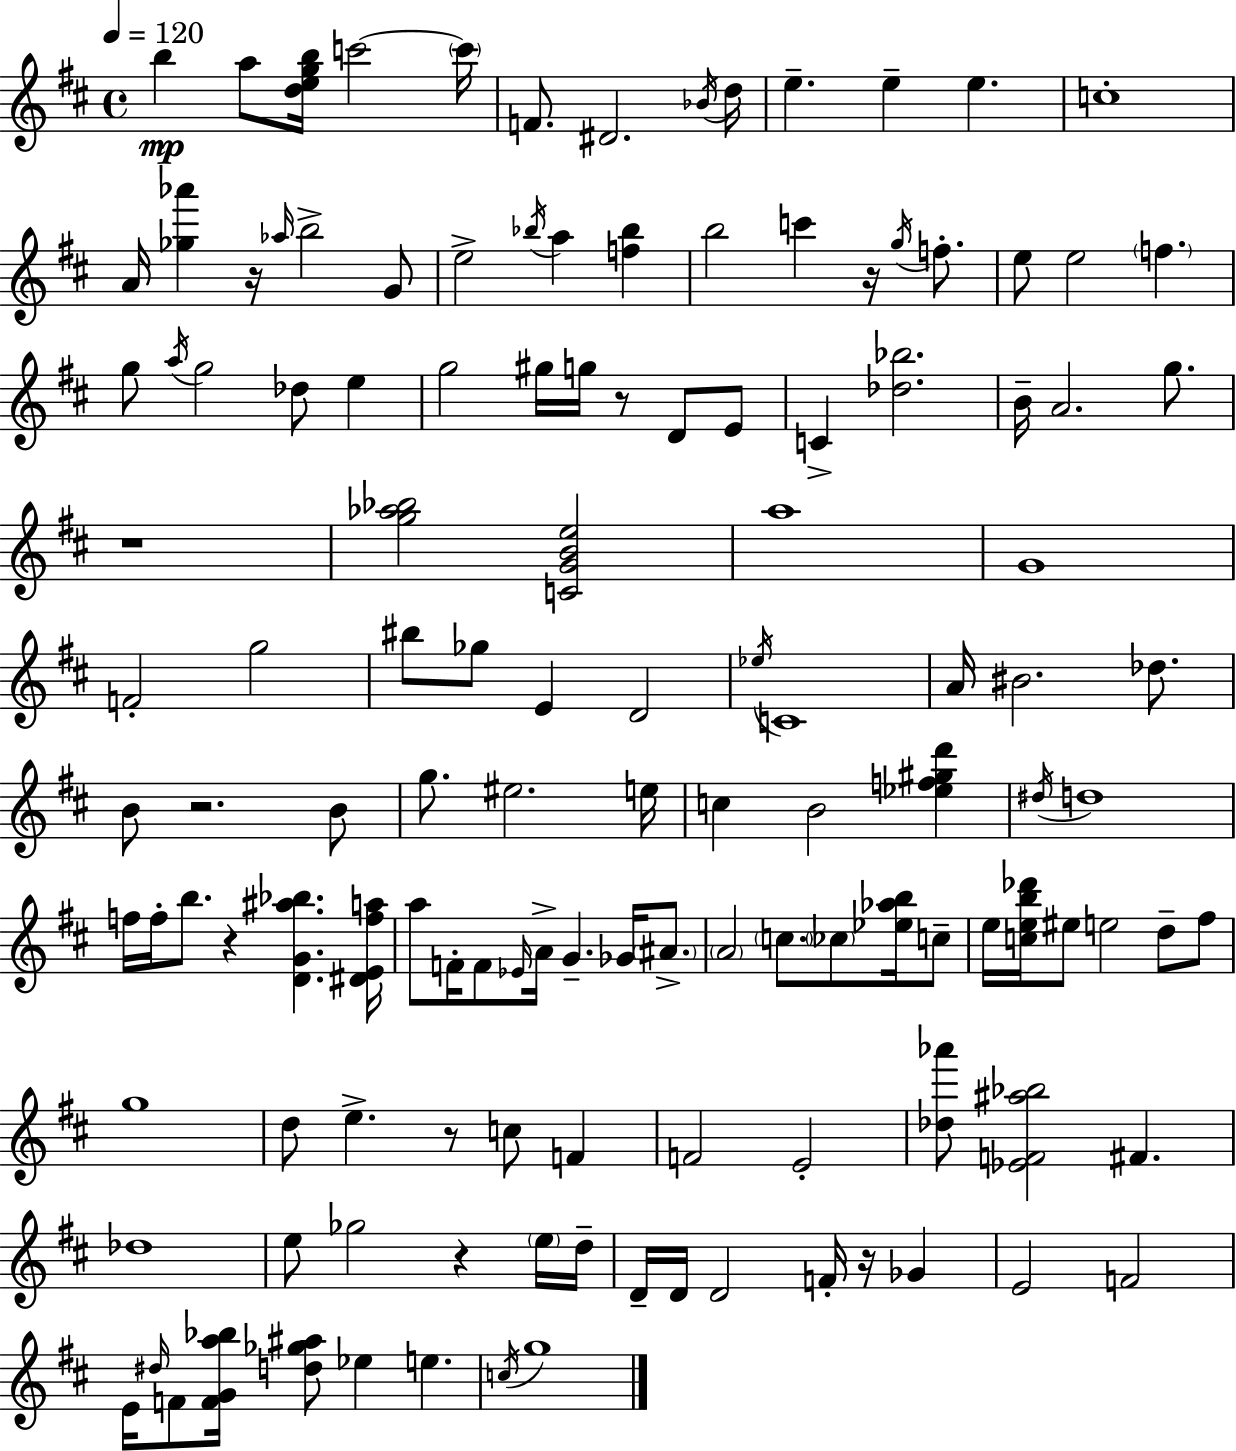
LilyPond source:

{
  \clef treble
  \time 4/4
  \defaultTimeSignature
  \key d \major
  \tempo 4 = 120
  b''4\mp a''8 <d'' e'' g'' b''>16 c'''2~ \parenthesize c'''16 | f'8. dis'2. \acciaccatura { bes'16 } d''16 | e''4.-- e''4-- e''4. | c''1-. | \break a'16 <ges'' aes'''>4 r16 \grace { aes''16 } b''2-> g'8 | e''2-> \acciaccatura { bes''16 } a''4 <f'' bes''>4 | b''2 c'''4 r16 \acciaccatura { g''16 } f''8.-. | e''8 e''2 \parenthesize f''4. | \break g''8 \acciaccatura { a''16 } g''2 des''8 e''4 | g''2 gis''16 g''16 r8 d'8 e'8 | c'4-> <des'' bes''>2. | b'16-- a'2. g''8. | \break r1 | <g'' aes'' bes''>2 <c' g' b' e''>2 | a''1 | g'1 | \break f'2-. g''2 | bis''8 ges''8 e'4 d'2 | \acciaccatura { ees''16 } c'1 | a'16 bis'2. des''8. | \break b'8 r2. b'8 | g''8. eis''2. e''16 | c''4 b'2 <ees'' f'' gis'' d'''>4 | \acciaccatura { dis''16 } d''1 | \break f''16 f''16-. b''8. r4 <d' g' ais'' bes''>4. <dis' e' f'' a''>16 | a''8 f'16-. f'8 \grace { ees'16 } a'16-> g'4.-- ges'16 \parenthesize ais'8.-> | \parenthesize a'2 \parenthesize c''8. \parenthesize ces''8 <ees'' aes'' b''>16 c''8-- | e''16 <c'' e'' b'' des'''>16 eis''8 e''2 d''8-- fis''8 | \break g''1 | d''8 e''4.-> r8 c''8 f'4 | f'2 e'2-. | <des'' aes'''>8 <ees' f' ais'' bes''>2 fis'4. | \break des''1 | e''8 ges''2 r4 \parenthesize e''16 d''16-- | d'16-- d'16 d'2 f'16-. r16 ges'4 | e'2 f'2 | \break e'16 \grace { dis''16 } f'8 <f' g' a'' bes''>16 <d'' ges'' ais''>8 ees''4 e''4. | \acciaccatura { c''16 } g''1 | \bar "|."
}